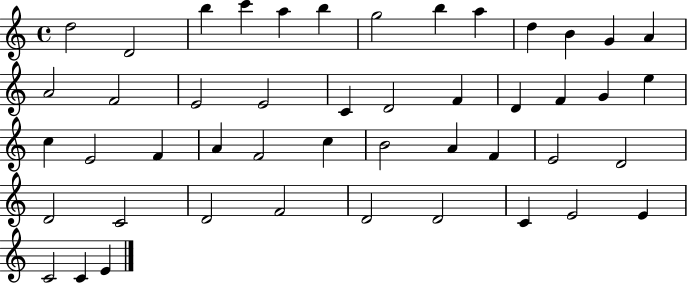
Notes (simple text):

D5/h D4/h B5/q C6/q A5/q B5/q G5/h B5/q A5/q D5/q B4/q G4/q A4/q A4/h F4/h E4/h E4/h C4/q D4/h F4/q D4/q F4/q G4/q E5/q C5/q E4/h F4/q A4/q F4/h C5/q B4/h A4/q F4/q E4/h D4/h D4/h C4/h D4/h F4/h D4/h D4/h C4/q E4/h E4/q C4/h C4/q E4/q